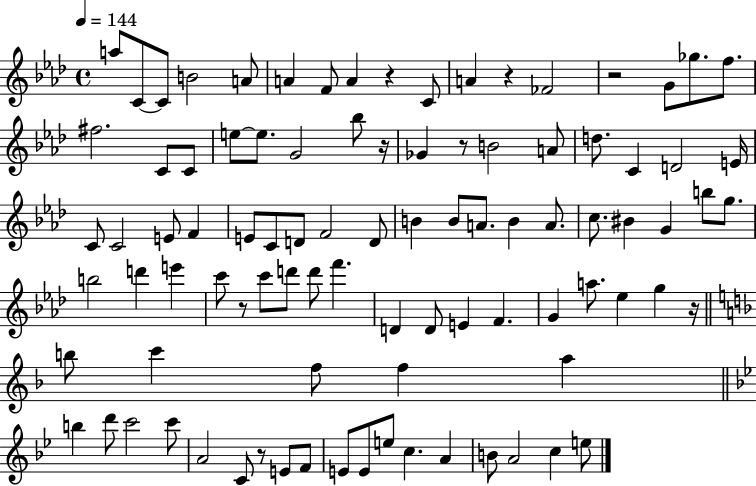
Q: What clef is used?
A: treble